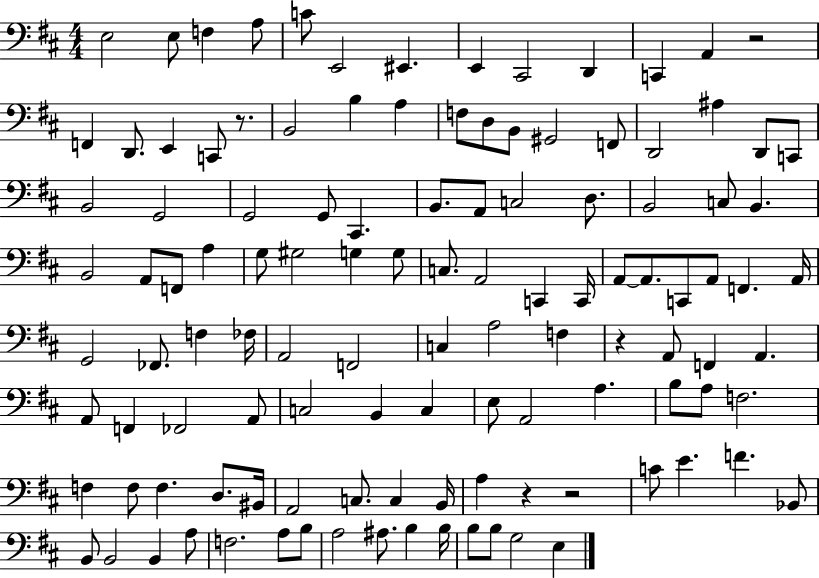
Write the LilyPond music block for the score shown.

{
  \clef bass
  \numericTimeSignature
  \time 4/4
  \key d \major
  e2 e8 f4 a8 | c'8 e,2 eis,4. | e,4 cis,2 d,4 | c,4 a,4 r2 | \break f,4 d,8. e,4 c,8 r8. | b,2 b4 a4 | f8 d8 b,8 gis,2 f,8 | d,2 ais4 d,8 c,8 | \break b,2 g,2 | g,2 g,8 cis,4. | b,8. a,8 c2 d8. | b,2 c8 b,4. | \break b,2 a,8 f,8 a4 | g8 gis2 g4 g8 | c8. a,2 c,4 c,16 | a,8~ a,8. c,8 a,8 f,4. a,16 | \break g,2 fes,8. f4 fes16 | a,2 f,2 | c4 a2 f4 | r4 a,8 f,4 a,4. | \break a,8 f,4 fes,2 a,8 | c2 b,4 c4 | e8 a,2 a4. | b8 a8 f2. | \break f4 f8 f4. d8. bis,16 | a,2 c8. c4 b,16 | a4 r4 r2 | c'8 e'4. f'4. bes,8 | \break b,8 b,2 b,4 a8 | f2. a8 b8 | a2 ais8. b4 b16 | b8 b8 g2 e4 | \break \bar "|."
}